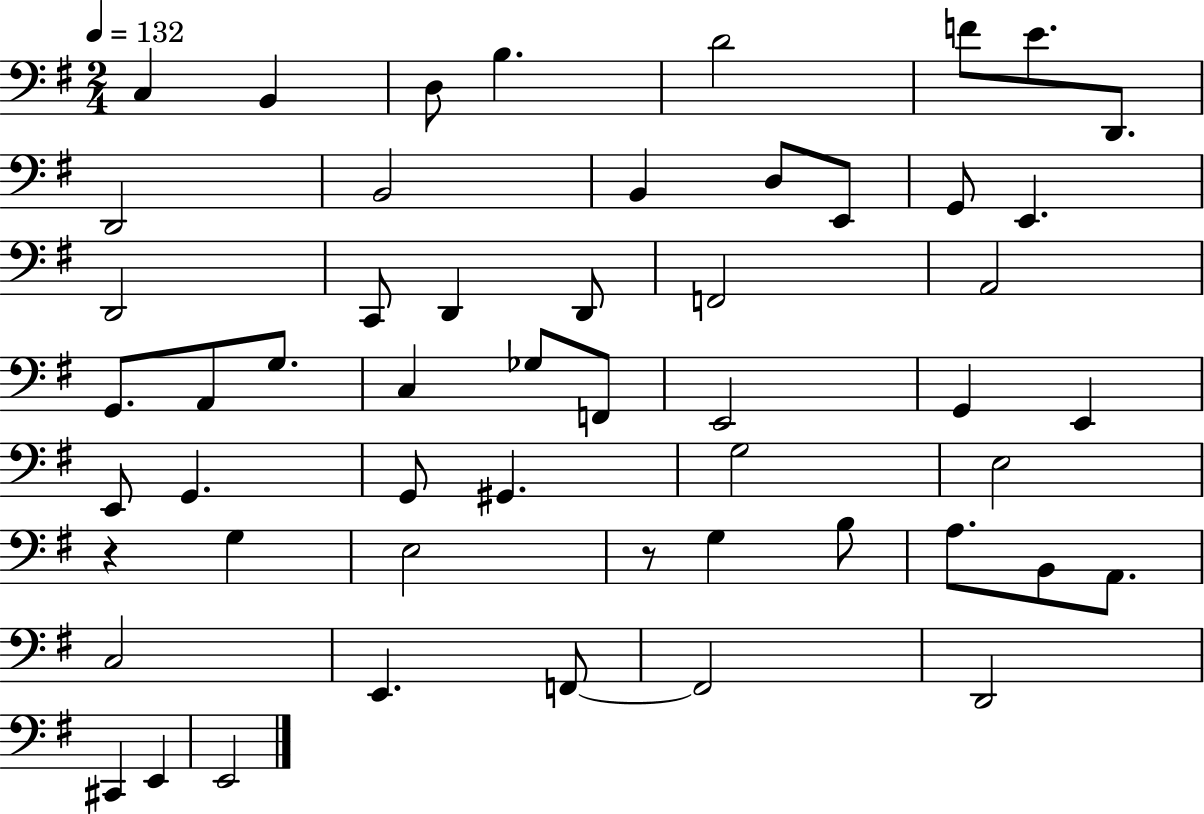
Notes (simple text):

C3/q B2/q D3/e B3/q. D4/h F4/e E4/e. D2/e. D2/h B2/h B2/q D3/e E2/e G2/e E2/q. D2/h C2/e D2/q D2/e F2/h A2/h G2/e. A2/e G3/e. C3/q Gb3/e F2/e E2/h G2/q E2/q E2/e G2/q. G2/e G#2/q. G3/h E3/h R/q G3/q E3/h R/e G3/q B3/e A3/e. B2/e A2/e. C3/h E2/q. F2/e F2/h D2/h C#2/q E2/q E2/h